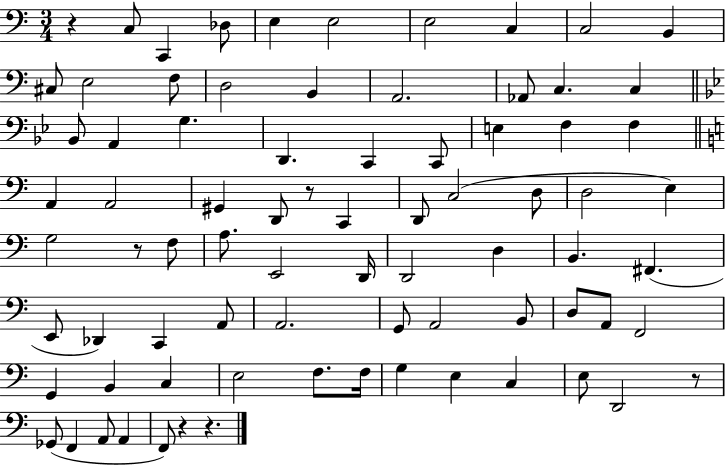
X:1
T:
M:3/4
L:1/8
K:C clef=bass
z2 C, C,,2 _D, | E,2 E,4 | E,4 C,2 | C,4 B,,2 |
^C, E,4 F, | D,4 B,,2 | A,,6 | _A,, C,3 C,2 ||
K:Gm clef=bass
B,, A,,2 G,3 | D,,3 C,,2 C,, | =E,2 F,2 F,2 ||
K:Am clef=bass
A,,2 A,,4 | ^G,,2 D,, z C,,2 | D,, (C,4 D, | D,4 E,2) |
G,4 z F, | A,3/2 E,,4 D,,/2 | D,,4 D,2 | B,,3 (^F,,3 |
E,, _D,,2) C,,2 A,, | A,,6 | G,, A,,4 B,, | D, A,, F,,4 |
G,,2 B,,2 C,2 | E,4 F,3/2 F,/2 | G,2 E,2 C,2 | E, D,,4 z |
(_G,, F,,2 A,, A,,2 | F,,) z2 z3 |]